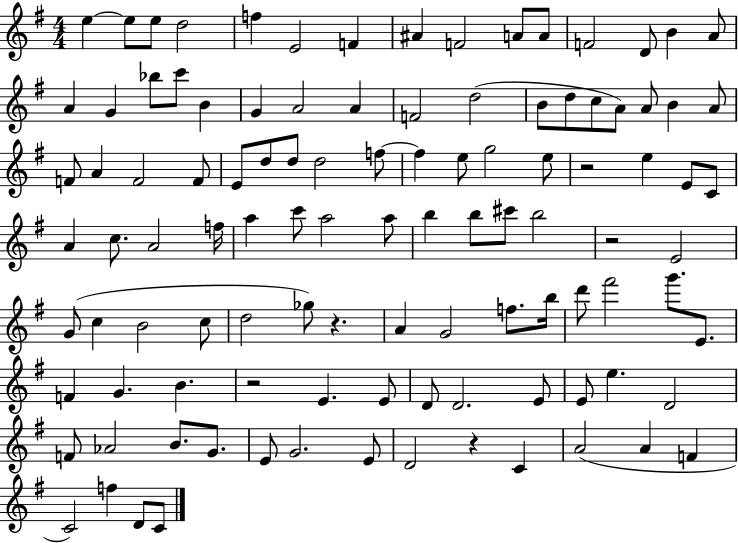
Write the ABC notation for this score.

X:1
T:
M:4/4
L:1/8
K:G
e2- e e d4 | =f2 E4 =F2 | ^A2 =F4 =A =A | =F4 D B2 A |
A2 G2 _b c' =B2 | G2 A4 A2 | =F4 (d4 | B d c A) A B2 A |
=F A2 =F4 =F | E d d d4 =f- | =f2 e g4 e | z4 e2 E C |
A2 c3/2 A4 =f/2 | a2 c' a4 a | b2 b ^c' b4 | z4 E4 |
(G c2 B4 c | d4 _g) z3 | A2 G4 =f3/2 b/2 | d' f'4 g'3/2 E3/2 |
=F2 G3 B3 | z4 E3 E | D D6 E | E e3 D4 |
=F _A4 B3/2 G3/2 | E G6 E | D4 z2 C2 | (A4 A2 =F2 |
C4) =f2 D C |]